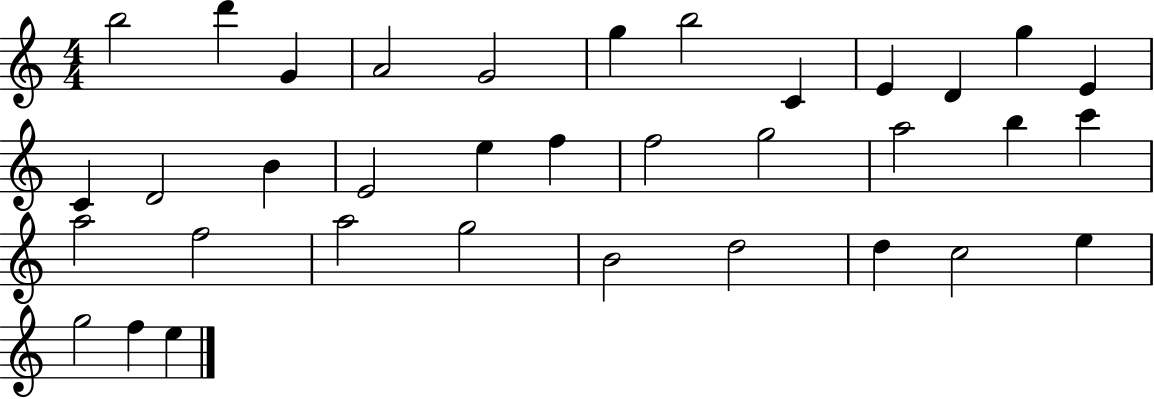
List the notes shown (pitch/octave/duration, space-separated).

B5/h D6/q G4/q A4/h G4/h G5/q B5/h C4/q E4/q D4/q G5/q E4/q C4/q D4/h B4/q E4/h E5/q F5/q F5/h G5/h A5/h B5/q C6/q A5/h F5/h A5/h G5/h B4/h D5/h D5/q C5/h E5/q G5/h F5/q E5/q